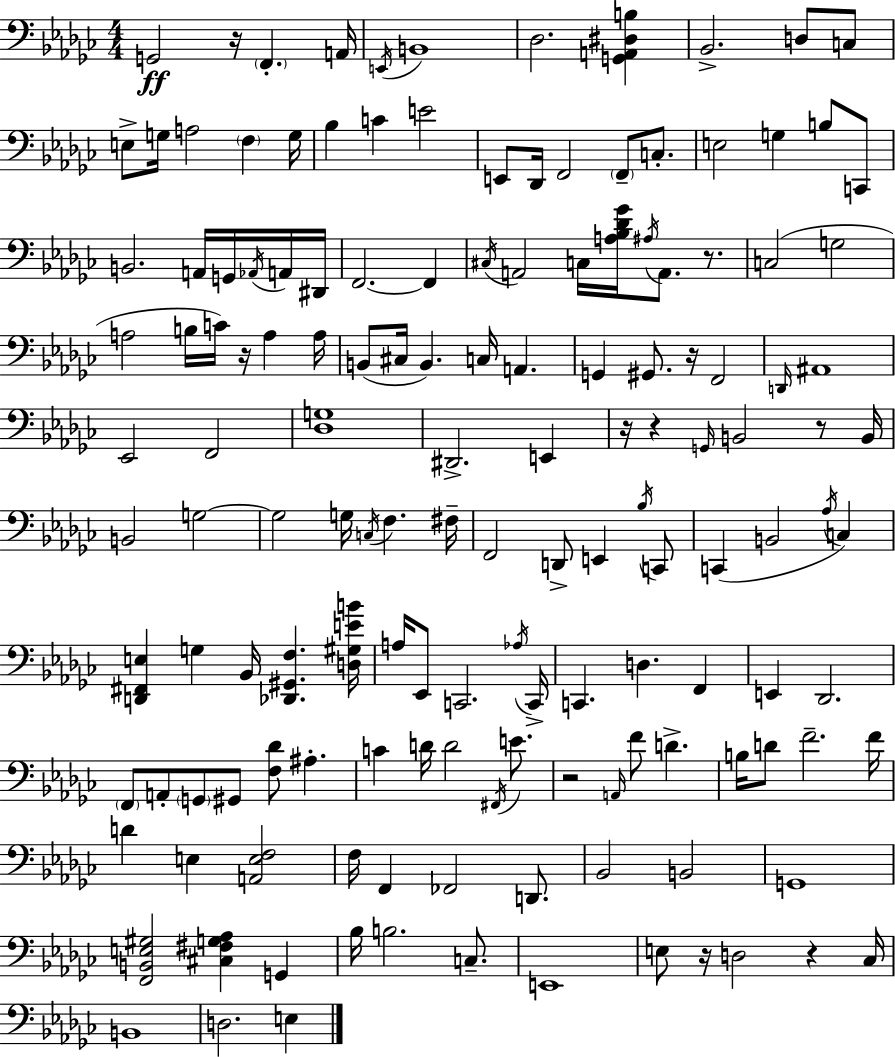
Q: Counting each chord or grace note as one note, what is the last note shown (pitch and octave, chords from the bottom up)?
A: E3